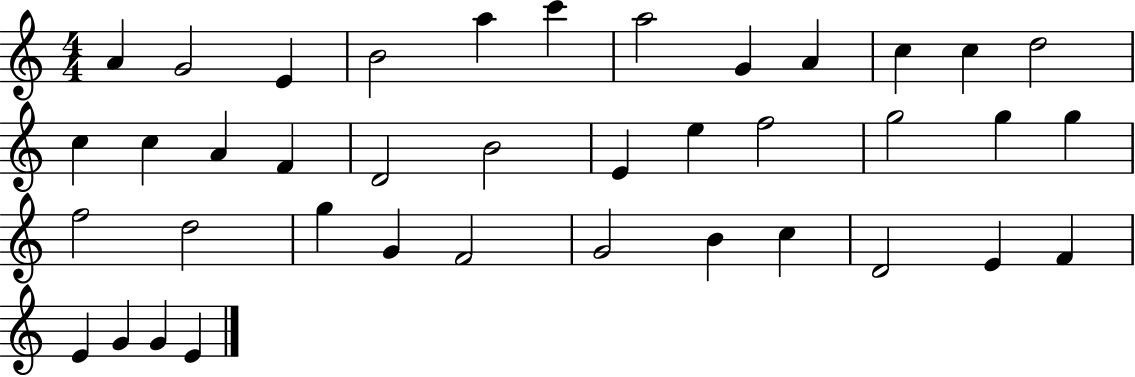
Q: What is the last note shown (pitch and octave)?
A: E4